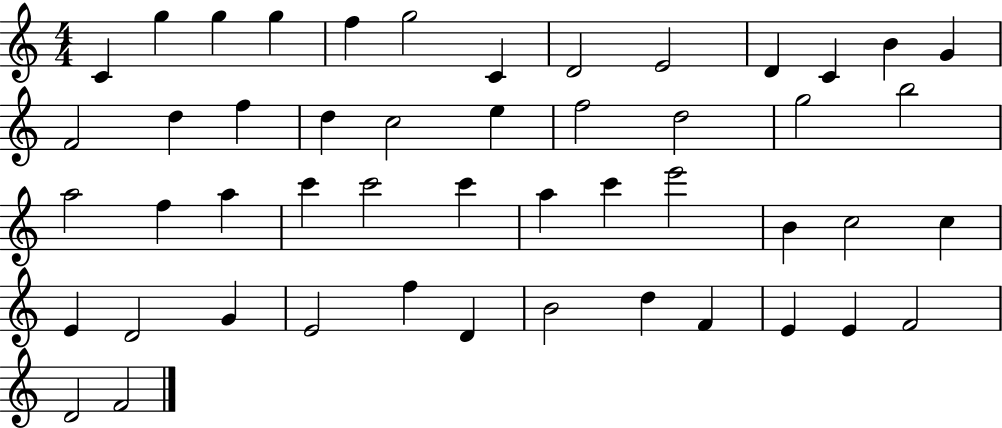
{
  \clef treble
  \numericTimeSignature
  \time 4/4
  \key c \major
  c'4 g''4 g''4 g''4 | f''4 g''2 c'4 | d'2 e'2 | d'4 c'4 b'4 g'4 | \break f'2 d''4 f''4 | d''4 c''2 e''4 | f''2 d''2 | g''2 b''2 | \break a''2 f''4 a''4 | c'''4 c'''2 c'''4 | a''4 c'''4 e'''2 | b'4 c''2 c''4 | \break e'4 d'2 g'4 | e'2 f''4 d'4 | b'2 d''4 f'4 | e'4 e'4 f'2 | \break d'2 f'2 | \bar "|."
}